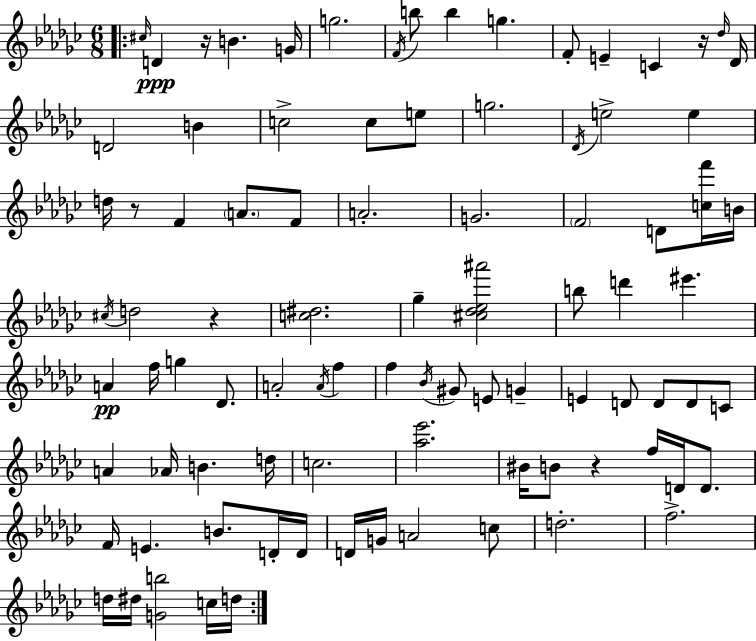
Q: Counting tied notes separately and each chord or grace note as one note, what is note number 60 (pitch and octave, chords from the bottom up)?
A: Ab4